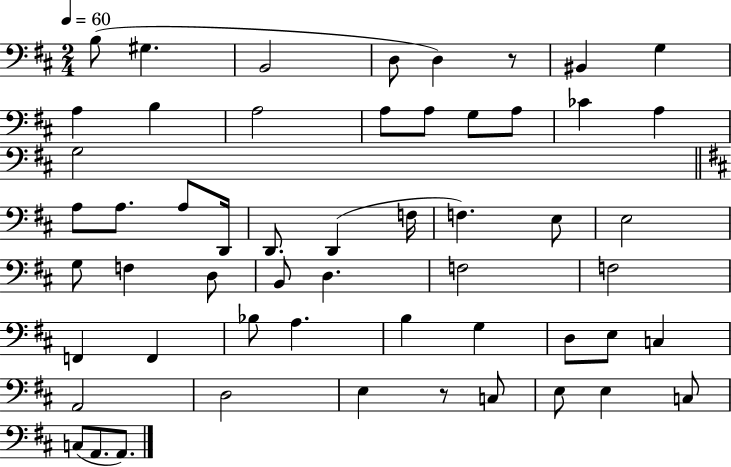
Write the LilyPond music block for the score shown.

{
  \clef bass
  \numericTimeSignature
  \time 2/4
  \key d \major
  \tempo 4 = 60
  b8( gis4. | b,2 | d8 d4) r8 | bis,4 g4 | \break a4 b4 | a2 | a8 a8 g8 a8 | ces'4 a4 | \break g2 | \bar "||" \break \key d \major a8 a8. a8 d,16 | d,8. d,4( f16 | f4.) e8 | e2 | \break g8 f4 d8 | b,8 d4. | f2 | f2 | \break f,4 f,4 | bes8 a4. | b4 g4 | d8 e8 c4 | \break a,2 | d2 | e4 r8 c8 | e8 e4 c8 | \break c8( a,8. a,8.) | \bar "|."
}